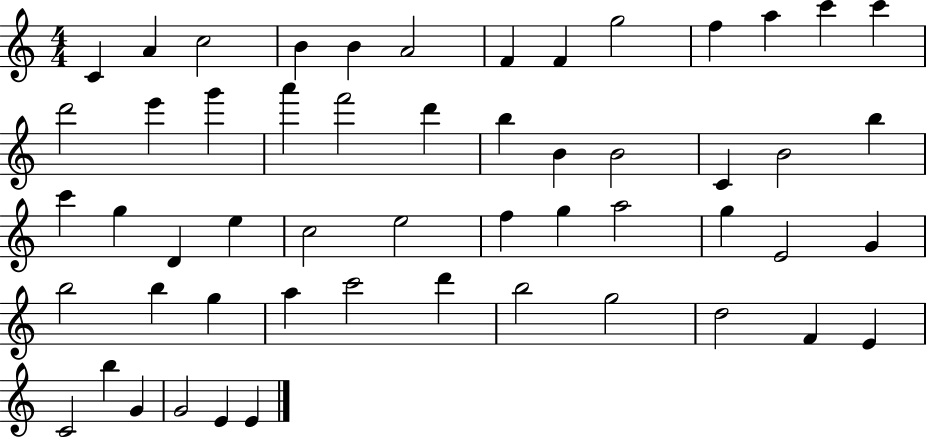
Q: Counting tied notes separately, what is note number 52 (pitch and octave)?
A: G4